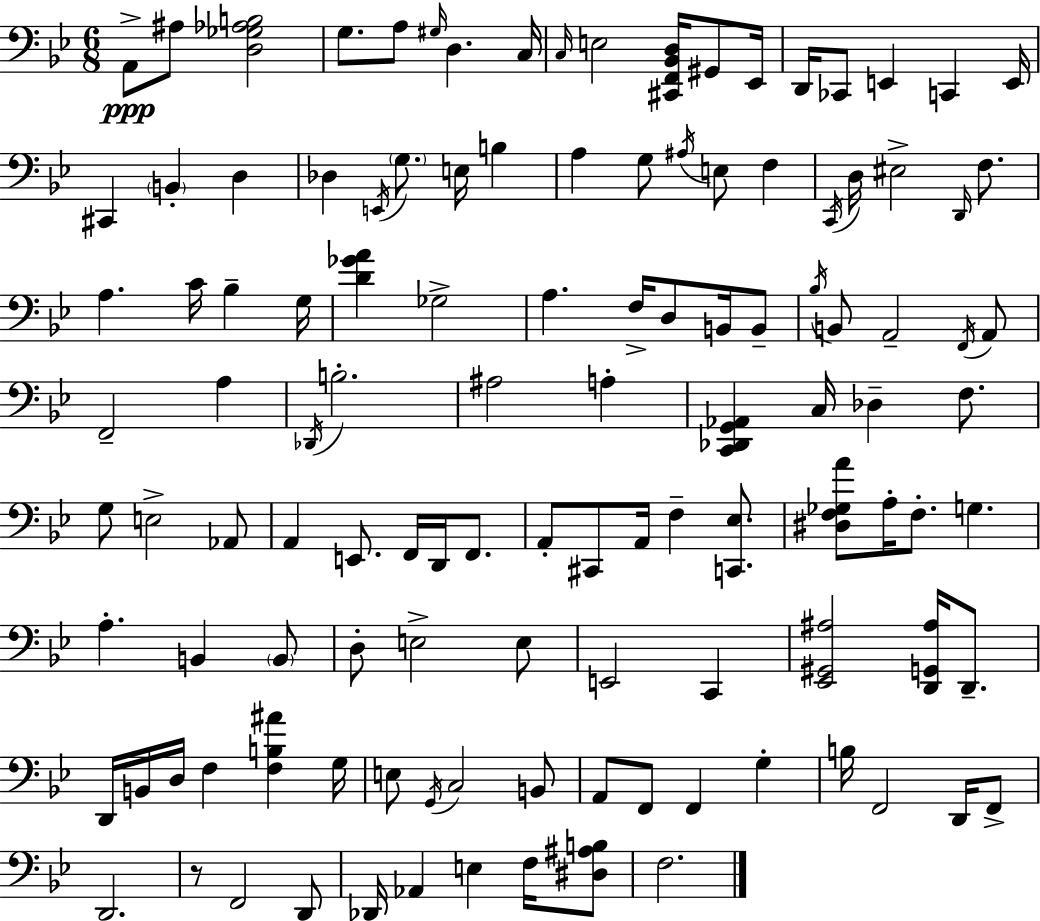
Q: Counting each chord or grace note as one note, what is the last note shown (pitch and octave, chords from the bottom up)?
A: F3